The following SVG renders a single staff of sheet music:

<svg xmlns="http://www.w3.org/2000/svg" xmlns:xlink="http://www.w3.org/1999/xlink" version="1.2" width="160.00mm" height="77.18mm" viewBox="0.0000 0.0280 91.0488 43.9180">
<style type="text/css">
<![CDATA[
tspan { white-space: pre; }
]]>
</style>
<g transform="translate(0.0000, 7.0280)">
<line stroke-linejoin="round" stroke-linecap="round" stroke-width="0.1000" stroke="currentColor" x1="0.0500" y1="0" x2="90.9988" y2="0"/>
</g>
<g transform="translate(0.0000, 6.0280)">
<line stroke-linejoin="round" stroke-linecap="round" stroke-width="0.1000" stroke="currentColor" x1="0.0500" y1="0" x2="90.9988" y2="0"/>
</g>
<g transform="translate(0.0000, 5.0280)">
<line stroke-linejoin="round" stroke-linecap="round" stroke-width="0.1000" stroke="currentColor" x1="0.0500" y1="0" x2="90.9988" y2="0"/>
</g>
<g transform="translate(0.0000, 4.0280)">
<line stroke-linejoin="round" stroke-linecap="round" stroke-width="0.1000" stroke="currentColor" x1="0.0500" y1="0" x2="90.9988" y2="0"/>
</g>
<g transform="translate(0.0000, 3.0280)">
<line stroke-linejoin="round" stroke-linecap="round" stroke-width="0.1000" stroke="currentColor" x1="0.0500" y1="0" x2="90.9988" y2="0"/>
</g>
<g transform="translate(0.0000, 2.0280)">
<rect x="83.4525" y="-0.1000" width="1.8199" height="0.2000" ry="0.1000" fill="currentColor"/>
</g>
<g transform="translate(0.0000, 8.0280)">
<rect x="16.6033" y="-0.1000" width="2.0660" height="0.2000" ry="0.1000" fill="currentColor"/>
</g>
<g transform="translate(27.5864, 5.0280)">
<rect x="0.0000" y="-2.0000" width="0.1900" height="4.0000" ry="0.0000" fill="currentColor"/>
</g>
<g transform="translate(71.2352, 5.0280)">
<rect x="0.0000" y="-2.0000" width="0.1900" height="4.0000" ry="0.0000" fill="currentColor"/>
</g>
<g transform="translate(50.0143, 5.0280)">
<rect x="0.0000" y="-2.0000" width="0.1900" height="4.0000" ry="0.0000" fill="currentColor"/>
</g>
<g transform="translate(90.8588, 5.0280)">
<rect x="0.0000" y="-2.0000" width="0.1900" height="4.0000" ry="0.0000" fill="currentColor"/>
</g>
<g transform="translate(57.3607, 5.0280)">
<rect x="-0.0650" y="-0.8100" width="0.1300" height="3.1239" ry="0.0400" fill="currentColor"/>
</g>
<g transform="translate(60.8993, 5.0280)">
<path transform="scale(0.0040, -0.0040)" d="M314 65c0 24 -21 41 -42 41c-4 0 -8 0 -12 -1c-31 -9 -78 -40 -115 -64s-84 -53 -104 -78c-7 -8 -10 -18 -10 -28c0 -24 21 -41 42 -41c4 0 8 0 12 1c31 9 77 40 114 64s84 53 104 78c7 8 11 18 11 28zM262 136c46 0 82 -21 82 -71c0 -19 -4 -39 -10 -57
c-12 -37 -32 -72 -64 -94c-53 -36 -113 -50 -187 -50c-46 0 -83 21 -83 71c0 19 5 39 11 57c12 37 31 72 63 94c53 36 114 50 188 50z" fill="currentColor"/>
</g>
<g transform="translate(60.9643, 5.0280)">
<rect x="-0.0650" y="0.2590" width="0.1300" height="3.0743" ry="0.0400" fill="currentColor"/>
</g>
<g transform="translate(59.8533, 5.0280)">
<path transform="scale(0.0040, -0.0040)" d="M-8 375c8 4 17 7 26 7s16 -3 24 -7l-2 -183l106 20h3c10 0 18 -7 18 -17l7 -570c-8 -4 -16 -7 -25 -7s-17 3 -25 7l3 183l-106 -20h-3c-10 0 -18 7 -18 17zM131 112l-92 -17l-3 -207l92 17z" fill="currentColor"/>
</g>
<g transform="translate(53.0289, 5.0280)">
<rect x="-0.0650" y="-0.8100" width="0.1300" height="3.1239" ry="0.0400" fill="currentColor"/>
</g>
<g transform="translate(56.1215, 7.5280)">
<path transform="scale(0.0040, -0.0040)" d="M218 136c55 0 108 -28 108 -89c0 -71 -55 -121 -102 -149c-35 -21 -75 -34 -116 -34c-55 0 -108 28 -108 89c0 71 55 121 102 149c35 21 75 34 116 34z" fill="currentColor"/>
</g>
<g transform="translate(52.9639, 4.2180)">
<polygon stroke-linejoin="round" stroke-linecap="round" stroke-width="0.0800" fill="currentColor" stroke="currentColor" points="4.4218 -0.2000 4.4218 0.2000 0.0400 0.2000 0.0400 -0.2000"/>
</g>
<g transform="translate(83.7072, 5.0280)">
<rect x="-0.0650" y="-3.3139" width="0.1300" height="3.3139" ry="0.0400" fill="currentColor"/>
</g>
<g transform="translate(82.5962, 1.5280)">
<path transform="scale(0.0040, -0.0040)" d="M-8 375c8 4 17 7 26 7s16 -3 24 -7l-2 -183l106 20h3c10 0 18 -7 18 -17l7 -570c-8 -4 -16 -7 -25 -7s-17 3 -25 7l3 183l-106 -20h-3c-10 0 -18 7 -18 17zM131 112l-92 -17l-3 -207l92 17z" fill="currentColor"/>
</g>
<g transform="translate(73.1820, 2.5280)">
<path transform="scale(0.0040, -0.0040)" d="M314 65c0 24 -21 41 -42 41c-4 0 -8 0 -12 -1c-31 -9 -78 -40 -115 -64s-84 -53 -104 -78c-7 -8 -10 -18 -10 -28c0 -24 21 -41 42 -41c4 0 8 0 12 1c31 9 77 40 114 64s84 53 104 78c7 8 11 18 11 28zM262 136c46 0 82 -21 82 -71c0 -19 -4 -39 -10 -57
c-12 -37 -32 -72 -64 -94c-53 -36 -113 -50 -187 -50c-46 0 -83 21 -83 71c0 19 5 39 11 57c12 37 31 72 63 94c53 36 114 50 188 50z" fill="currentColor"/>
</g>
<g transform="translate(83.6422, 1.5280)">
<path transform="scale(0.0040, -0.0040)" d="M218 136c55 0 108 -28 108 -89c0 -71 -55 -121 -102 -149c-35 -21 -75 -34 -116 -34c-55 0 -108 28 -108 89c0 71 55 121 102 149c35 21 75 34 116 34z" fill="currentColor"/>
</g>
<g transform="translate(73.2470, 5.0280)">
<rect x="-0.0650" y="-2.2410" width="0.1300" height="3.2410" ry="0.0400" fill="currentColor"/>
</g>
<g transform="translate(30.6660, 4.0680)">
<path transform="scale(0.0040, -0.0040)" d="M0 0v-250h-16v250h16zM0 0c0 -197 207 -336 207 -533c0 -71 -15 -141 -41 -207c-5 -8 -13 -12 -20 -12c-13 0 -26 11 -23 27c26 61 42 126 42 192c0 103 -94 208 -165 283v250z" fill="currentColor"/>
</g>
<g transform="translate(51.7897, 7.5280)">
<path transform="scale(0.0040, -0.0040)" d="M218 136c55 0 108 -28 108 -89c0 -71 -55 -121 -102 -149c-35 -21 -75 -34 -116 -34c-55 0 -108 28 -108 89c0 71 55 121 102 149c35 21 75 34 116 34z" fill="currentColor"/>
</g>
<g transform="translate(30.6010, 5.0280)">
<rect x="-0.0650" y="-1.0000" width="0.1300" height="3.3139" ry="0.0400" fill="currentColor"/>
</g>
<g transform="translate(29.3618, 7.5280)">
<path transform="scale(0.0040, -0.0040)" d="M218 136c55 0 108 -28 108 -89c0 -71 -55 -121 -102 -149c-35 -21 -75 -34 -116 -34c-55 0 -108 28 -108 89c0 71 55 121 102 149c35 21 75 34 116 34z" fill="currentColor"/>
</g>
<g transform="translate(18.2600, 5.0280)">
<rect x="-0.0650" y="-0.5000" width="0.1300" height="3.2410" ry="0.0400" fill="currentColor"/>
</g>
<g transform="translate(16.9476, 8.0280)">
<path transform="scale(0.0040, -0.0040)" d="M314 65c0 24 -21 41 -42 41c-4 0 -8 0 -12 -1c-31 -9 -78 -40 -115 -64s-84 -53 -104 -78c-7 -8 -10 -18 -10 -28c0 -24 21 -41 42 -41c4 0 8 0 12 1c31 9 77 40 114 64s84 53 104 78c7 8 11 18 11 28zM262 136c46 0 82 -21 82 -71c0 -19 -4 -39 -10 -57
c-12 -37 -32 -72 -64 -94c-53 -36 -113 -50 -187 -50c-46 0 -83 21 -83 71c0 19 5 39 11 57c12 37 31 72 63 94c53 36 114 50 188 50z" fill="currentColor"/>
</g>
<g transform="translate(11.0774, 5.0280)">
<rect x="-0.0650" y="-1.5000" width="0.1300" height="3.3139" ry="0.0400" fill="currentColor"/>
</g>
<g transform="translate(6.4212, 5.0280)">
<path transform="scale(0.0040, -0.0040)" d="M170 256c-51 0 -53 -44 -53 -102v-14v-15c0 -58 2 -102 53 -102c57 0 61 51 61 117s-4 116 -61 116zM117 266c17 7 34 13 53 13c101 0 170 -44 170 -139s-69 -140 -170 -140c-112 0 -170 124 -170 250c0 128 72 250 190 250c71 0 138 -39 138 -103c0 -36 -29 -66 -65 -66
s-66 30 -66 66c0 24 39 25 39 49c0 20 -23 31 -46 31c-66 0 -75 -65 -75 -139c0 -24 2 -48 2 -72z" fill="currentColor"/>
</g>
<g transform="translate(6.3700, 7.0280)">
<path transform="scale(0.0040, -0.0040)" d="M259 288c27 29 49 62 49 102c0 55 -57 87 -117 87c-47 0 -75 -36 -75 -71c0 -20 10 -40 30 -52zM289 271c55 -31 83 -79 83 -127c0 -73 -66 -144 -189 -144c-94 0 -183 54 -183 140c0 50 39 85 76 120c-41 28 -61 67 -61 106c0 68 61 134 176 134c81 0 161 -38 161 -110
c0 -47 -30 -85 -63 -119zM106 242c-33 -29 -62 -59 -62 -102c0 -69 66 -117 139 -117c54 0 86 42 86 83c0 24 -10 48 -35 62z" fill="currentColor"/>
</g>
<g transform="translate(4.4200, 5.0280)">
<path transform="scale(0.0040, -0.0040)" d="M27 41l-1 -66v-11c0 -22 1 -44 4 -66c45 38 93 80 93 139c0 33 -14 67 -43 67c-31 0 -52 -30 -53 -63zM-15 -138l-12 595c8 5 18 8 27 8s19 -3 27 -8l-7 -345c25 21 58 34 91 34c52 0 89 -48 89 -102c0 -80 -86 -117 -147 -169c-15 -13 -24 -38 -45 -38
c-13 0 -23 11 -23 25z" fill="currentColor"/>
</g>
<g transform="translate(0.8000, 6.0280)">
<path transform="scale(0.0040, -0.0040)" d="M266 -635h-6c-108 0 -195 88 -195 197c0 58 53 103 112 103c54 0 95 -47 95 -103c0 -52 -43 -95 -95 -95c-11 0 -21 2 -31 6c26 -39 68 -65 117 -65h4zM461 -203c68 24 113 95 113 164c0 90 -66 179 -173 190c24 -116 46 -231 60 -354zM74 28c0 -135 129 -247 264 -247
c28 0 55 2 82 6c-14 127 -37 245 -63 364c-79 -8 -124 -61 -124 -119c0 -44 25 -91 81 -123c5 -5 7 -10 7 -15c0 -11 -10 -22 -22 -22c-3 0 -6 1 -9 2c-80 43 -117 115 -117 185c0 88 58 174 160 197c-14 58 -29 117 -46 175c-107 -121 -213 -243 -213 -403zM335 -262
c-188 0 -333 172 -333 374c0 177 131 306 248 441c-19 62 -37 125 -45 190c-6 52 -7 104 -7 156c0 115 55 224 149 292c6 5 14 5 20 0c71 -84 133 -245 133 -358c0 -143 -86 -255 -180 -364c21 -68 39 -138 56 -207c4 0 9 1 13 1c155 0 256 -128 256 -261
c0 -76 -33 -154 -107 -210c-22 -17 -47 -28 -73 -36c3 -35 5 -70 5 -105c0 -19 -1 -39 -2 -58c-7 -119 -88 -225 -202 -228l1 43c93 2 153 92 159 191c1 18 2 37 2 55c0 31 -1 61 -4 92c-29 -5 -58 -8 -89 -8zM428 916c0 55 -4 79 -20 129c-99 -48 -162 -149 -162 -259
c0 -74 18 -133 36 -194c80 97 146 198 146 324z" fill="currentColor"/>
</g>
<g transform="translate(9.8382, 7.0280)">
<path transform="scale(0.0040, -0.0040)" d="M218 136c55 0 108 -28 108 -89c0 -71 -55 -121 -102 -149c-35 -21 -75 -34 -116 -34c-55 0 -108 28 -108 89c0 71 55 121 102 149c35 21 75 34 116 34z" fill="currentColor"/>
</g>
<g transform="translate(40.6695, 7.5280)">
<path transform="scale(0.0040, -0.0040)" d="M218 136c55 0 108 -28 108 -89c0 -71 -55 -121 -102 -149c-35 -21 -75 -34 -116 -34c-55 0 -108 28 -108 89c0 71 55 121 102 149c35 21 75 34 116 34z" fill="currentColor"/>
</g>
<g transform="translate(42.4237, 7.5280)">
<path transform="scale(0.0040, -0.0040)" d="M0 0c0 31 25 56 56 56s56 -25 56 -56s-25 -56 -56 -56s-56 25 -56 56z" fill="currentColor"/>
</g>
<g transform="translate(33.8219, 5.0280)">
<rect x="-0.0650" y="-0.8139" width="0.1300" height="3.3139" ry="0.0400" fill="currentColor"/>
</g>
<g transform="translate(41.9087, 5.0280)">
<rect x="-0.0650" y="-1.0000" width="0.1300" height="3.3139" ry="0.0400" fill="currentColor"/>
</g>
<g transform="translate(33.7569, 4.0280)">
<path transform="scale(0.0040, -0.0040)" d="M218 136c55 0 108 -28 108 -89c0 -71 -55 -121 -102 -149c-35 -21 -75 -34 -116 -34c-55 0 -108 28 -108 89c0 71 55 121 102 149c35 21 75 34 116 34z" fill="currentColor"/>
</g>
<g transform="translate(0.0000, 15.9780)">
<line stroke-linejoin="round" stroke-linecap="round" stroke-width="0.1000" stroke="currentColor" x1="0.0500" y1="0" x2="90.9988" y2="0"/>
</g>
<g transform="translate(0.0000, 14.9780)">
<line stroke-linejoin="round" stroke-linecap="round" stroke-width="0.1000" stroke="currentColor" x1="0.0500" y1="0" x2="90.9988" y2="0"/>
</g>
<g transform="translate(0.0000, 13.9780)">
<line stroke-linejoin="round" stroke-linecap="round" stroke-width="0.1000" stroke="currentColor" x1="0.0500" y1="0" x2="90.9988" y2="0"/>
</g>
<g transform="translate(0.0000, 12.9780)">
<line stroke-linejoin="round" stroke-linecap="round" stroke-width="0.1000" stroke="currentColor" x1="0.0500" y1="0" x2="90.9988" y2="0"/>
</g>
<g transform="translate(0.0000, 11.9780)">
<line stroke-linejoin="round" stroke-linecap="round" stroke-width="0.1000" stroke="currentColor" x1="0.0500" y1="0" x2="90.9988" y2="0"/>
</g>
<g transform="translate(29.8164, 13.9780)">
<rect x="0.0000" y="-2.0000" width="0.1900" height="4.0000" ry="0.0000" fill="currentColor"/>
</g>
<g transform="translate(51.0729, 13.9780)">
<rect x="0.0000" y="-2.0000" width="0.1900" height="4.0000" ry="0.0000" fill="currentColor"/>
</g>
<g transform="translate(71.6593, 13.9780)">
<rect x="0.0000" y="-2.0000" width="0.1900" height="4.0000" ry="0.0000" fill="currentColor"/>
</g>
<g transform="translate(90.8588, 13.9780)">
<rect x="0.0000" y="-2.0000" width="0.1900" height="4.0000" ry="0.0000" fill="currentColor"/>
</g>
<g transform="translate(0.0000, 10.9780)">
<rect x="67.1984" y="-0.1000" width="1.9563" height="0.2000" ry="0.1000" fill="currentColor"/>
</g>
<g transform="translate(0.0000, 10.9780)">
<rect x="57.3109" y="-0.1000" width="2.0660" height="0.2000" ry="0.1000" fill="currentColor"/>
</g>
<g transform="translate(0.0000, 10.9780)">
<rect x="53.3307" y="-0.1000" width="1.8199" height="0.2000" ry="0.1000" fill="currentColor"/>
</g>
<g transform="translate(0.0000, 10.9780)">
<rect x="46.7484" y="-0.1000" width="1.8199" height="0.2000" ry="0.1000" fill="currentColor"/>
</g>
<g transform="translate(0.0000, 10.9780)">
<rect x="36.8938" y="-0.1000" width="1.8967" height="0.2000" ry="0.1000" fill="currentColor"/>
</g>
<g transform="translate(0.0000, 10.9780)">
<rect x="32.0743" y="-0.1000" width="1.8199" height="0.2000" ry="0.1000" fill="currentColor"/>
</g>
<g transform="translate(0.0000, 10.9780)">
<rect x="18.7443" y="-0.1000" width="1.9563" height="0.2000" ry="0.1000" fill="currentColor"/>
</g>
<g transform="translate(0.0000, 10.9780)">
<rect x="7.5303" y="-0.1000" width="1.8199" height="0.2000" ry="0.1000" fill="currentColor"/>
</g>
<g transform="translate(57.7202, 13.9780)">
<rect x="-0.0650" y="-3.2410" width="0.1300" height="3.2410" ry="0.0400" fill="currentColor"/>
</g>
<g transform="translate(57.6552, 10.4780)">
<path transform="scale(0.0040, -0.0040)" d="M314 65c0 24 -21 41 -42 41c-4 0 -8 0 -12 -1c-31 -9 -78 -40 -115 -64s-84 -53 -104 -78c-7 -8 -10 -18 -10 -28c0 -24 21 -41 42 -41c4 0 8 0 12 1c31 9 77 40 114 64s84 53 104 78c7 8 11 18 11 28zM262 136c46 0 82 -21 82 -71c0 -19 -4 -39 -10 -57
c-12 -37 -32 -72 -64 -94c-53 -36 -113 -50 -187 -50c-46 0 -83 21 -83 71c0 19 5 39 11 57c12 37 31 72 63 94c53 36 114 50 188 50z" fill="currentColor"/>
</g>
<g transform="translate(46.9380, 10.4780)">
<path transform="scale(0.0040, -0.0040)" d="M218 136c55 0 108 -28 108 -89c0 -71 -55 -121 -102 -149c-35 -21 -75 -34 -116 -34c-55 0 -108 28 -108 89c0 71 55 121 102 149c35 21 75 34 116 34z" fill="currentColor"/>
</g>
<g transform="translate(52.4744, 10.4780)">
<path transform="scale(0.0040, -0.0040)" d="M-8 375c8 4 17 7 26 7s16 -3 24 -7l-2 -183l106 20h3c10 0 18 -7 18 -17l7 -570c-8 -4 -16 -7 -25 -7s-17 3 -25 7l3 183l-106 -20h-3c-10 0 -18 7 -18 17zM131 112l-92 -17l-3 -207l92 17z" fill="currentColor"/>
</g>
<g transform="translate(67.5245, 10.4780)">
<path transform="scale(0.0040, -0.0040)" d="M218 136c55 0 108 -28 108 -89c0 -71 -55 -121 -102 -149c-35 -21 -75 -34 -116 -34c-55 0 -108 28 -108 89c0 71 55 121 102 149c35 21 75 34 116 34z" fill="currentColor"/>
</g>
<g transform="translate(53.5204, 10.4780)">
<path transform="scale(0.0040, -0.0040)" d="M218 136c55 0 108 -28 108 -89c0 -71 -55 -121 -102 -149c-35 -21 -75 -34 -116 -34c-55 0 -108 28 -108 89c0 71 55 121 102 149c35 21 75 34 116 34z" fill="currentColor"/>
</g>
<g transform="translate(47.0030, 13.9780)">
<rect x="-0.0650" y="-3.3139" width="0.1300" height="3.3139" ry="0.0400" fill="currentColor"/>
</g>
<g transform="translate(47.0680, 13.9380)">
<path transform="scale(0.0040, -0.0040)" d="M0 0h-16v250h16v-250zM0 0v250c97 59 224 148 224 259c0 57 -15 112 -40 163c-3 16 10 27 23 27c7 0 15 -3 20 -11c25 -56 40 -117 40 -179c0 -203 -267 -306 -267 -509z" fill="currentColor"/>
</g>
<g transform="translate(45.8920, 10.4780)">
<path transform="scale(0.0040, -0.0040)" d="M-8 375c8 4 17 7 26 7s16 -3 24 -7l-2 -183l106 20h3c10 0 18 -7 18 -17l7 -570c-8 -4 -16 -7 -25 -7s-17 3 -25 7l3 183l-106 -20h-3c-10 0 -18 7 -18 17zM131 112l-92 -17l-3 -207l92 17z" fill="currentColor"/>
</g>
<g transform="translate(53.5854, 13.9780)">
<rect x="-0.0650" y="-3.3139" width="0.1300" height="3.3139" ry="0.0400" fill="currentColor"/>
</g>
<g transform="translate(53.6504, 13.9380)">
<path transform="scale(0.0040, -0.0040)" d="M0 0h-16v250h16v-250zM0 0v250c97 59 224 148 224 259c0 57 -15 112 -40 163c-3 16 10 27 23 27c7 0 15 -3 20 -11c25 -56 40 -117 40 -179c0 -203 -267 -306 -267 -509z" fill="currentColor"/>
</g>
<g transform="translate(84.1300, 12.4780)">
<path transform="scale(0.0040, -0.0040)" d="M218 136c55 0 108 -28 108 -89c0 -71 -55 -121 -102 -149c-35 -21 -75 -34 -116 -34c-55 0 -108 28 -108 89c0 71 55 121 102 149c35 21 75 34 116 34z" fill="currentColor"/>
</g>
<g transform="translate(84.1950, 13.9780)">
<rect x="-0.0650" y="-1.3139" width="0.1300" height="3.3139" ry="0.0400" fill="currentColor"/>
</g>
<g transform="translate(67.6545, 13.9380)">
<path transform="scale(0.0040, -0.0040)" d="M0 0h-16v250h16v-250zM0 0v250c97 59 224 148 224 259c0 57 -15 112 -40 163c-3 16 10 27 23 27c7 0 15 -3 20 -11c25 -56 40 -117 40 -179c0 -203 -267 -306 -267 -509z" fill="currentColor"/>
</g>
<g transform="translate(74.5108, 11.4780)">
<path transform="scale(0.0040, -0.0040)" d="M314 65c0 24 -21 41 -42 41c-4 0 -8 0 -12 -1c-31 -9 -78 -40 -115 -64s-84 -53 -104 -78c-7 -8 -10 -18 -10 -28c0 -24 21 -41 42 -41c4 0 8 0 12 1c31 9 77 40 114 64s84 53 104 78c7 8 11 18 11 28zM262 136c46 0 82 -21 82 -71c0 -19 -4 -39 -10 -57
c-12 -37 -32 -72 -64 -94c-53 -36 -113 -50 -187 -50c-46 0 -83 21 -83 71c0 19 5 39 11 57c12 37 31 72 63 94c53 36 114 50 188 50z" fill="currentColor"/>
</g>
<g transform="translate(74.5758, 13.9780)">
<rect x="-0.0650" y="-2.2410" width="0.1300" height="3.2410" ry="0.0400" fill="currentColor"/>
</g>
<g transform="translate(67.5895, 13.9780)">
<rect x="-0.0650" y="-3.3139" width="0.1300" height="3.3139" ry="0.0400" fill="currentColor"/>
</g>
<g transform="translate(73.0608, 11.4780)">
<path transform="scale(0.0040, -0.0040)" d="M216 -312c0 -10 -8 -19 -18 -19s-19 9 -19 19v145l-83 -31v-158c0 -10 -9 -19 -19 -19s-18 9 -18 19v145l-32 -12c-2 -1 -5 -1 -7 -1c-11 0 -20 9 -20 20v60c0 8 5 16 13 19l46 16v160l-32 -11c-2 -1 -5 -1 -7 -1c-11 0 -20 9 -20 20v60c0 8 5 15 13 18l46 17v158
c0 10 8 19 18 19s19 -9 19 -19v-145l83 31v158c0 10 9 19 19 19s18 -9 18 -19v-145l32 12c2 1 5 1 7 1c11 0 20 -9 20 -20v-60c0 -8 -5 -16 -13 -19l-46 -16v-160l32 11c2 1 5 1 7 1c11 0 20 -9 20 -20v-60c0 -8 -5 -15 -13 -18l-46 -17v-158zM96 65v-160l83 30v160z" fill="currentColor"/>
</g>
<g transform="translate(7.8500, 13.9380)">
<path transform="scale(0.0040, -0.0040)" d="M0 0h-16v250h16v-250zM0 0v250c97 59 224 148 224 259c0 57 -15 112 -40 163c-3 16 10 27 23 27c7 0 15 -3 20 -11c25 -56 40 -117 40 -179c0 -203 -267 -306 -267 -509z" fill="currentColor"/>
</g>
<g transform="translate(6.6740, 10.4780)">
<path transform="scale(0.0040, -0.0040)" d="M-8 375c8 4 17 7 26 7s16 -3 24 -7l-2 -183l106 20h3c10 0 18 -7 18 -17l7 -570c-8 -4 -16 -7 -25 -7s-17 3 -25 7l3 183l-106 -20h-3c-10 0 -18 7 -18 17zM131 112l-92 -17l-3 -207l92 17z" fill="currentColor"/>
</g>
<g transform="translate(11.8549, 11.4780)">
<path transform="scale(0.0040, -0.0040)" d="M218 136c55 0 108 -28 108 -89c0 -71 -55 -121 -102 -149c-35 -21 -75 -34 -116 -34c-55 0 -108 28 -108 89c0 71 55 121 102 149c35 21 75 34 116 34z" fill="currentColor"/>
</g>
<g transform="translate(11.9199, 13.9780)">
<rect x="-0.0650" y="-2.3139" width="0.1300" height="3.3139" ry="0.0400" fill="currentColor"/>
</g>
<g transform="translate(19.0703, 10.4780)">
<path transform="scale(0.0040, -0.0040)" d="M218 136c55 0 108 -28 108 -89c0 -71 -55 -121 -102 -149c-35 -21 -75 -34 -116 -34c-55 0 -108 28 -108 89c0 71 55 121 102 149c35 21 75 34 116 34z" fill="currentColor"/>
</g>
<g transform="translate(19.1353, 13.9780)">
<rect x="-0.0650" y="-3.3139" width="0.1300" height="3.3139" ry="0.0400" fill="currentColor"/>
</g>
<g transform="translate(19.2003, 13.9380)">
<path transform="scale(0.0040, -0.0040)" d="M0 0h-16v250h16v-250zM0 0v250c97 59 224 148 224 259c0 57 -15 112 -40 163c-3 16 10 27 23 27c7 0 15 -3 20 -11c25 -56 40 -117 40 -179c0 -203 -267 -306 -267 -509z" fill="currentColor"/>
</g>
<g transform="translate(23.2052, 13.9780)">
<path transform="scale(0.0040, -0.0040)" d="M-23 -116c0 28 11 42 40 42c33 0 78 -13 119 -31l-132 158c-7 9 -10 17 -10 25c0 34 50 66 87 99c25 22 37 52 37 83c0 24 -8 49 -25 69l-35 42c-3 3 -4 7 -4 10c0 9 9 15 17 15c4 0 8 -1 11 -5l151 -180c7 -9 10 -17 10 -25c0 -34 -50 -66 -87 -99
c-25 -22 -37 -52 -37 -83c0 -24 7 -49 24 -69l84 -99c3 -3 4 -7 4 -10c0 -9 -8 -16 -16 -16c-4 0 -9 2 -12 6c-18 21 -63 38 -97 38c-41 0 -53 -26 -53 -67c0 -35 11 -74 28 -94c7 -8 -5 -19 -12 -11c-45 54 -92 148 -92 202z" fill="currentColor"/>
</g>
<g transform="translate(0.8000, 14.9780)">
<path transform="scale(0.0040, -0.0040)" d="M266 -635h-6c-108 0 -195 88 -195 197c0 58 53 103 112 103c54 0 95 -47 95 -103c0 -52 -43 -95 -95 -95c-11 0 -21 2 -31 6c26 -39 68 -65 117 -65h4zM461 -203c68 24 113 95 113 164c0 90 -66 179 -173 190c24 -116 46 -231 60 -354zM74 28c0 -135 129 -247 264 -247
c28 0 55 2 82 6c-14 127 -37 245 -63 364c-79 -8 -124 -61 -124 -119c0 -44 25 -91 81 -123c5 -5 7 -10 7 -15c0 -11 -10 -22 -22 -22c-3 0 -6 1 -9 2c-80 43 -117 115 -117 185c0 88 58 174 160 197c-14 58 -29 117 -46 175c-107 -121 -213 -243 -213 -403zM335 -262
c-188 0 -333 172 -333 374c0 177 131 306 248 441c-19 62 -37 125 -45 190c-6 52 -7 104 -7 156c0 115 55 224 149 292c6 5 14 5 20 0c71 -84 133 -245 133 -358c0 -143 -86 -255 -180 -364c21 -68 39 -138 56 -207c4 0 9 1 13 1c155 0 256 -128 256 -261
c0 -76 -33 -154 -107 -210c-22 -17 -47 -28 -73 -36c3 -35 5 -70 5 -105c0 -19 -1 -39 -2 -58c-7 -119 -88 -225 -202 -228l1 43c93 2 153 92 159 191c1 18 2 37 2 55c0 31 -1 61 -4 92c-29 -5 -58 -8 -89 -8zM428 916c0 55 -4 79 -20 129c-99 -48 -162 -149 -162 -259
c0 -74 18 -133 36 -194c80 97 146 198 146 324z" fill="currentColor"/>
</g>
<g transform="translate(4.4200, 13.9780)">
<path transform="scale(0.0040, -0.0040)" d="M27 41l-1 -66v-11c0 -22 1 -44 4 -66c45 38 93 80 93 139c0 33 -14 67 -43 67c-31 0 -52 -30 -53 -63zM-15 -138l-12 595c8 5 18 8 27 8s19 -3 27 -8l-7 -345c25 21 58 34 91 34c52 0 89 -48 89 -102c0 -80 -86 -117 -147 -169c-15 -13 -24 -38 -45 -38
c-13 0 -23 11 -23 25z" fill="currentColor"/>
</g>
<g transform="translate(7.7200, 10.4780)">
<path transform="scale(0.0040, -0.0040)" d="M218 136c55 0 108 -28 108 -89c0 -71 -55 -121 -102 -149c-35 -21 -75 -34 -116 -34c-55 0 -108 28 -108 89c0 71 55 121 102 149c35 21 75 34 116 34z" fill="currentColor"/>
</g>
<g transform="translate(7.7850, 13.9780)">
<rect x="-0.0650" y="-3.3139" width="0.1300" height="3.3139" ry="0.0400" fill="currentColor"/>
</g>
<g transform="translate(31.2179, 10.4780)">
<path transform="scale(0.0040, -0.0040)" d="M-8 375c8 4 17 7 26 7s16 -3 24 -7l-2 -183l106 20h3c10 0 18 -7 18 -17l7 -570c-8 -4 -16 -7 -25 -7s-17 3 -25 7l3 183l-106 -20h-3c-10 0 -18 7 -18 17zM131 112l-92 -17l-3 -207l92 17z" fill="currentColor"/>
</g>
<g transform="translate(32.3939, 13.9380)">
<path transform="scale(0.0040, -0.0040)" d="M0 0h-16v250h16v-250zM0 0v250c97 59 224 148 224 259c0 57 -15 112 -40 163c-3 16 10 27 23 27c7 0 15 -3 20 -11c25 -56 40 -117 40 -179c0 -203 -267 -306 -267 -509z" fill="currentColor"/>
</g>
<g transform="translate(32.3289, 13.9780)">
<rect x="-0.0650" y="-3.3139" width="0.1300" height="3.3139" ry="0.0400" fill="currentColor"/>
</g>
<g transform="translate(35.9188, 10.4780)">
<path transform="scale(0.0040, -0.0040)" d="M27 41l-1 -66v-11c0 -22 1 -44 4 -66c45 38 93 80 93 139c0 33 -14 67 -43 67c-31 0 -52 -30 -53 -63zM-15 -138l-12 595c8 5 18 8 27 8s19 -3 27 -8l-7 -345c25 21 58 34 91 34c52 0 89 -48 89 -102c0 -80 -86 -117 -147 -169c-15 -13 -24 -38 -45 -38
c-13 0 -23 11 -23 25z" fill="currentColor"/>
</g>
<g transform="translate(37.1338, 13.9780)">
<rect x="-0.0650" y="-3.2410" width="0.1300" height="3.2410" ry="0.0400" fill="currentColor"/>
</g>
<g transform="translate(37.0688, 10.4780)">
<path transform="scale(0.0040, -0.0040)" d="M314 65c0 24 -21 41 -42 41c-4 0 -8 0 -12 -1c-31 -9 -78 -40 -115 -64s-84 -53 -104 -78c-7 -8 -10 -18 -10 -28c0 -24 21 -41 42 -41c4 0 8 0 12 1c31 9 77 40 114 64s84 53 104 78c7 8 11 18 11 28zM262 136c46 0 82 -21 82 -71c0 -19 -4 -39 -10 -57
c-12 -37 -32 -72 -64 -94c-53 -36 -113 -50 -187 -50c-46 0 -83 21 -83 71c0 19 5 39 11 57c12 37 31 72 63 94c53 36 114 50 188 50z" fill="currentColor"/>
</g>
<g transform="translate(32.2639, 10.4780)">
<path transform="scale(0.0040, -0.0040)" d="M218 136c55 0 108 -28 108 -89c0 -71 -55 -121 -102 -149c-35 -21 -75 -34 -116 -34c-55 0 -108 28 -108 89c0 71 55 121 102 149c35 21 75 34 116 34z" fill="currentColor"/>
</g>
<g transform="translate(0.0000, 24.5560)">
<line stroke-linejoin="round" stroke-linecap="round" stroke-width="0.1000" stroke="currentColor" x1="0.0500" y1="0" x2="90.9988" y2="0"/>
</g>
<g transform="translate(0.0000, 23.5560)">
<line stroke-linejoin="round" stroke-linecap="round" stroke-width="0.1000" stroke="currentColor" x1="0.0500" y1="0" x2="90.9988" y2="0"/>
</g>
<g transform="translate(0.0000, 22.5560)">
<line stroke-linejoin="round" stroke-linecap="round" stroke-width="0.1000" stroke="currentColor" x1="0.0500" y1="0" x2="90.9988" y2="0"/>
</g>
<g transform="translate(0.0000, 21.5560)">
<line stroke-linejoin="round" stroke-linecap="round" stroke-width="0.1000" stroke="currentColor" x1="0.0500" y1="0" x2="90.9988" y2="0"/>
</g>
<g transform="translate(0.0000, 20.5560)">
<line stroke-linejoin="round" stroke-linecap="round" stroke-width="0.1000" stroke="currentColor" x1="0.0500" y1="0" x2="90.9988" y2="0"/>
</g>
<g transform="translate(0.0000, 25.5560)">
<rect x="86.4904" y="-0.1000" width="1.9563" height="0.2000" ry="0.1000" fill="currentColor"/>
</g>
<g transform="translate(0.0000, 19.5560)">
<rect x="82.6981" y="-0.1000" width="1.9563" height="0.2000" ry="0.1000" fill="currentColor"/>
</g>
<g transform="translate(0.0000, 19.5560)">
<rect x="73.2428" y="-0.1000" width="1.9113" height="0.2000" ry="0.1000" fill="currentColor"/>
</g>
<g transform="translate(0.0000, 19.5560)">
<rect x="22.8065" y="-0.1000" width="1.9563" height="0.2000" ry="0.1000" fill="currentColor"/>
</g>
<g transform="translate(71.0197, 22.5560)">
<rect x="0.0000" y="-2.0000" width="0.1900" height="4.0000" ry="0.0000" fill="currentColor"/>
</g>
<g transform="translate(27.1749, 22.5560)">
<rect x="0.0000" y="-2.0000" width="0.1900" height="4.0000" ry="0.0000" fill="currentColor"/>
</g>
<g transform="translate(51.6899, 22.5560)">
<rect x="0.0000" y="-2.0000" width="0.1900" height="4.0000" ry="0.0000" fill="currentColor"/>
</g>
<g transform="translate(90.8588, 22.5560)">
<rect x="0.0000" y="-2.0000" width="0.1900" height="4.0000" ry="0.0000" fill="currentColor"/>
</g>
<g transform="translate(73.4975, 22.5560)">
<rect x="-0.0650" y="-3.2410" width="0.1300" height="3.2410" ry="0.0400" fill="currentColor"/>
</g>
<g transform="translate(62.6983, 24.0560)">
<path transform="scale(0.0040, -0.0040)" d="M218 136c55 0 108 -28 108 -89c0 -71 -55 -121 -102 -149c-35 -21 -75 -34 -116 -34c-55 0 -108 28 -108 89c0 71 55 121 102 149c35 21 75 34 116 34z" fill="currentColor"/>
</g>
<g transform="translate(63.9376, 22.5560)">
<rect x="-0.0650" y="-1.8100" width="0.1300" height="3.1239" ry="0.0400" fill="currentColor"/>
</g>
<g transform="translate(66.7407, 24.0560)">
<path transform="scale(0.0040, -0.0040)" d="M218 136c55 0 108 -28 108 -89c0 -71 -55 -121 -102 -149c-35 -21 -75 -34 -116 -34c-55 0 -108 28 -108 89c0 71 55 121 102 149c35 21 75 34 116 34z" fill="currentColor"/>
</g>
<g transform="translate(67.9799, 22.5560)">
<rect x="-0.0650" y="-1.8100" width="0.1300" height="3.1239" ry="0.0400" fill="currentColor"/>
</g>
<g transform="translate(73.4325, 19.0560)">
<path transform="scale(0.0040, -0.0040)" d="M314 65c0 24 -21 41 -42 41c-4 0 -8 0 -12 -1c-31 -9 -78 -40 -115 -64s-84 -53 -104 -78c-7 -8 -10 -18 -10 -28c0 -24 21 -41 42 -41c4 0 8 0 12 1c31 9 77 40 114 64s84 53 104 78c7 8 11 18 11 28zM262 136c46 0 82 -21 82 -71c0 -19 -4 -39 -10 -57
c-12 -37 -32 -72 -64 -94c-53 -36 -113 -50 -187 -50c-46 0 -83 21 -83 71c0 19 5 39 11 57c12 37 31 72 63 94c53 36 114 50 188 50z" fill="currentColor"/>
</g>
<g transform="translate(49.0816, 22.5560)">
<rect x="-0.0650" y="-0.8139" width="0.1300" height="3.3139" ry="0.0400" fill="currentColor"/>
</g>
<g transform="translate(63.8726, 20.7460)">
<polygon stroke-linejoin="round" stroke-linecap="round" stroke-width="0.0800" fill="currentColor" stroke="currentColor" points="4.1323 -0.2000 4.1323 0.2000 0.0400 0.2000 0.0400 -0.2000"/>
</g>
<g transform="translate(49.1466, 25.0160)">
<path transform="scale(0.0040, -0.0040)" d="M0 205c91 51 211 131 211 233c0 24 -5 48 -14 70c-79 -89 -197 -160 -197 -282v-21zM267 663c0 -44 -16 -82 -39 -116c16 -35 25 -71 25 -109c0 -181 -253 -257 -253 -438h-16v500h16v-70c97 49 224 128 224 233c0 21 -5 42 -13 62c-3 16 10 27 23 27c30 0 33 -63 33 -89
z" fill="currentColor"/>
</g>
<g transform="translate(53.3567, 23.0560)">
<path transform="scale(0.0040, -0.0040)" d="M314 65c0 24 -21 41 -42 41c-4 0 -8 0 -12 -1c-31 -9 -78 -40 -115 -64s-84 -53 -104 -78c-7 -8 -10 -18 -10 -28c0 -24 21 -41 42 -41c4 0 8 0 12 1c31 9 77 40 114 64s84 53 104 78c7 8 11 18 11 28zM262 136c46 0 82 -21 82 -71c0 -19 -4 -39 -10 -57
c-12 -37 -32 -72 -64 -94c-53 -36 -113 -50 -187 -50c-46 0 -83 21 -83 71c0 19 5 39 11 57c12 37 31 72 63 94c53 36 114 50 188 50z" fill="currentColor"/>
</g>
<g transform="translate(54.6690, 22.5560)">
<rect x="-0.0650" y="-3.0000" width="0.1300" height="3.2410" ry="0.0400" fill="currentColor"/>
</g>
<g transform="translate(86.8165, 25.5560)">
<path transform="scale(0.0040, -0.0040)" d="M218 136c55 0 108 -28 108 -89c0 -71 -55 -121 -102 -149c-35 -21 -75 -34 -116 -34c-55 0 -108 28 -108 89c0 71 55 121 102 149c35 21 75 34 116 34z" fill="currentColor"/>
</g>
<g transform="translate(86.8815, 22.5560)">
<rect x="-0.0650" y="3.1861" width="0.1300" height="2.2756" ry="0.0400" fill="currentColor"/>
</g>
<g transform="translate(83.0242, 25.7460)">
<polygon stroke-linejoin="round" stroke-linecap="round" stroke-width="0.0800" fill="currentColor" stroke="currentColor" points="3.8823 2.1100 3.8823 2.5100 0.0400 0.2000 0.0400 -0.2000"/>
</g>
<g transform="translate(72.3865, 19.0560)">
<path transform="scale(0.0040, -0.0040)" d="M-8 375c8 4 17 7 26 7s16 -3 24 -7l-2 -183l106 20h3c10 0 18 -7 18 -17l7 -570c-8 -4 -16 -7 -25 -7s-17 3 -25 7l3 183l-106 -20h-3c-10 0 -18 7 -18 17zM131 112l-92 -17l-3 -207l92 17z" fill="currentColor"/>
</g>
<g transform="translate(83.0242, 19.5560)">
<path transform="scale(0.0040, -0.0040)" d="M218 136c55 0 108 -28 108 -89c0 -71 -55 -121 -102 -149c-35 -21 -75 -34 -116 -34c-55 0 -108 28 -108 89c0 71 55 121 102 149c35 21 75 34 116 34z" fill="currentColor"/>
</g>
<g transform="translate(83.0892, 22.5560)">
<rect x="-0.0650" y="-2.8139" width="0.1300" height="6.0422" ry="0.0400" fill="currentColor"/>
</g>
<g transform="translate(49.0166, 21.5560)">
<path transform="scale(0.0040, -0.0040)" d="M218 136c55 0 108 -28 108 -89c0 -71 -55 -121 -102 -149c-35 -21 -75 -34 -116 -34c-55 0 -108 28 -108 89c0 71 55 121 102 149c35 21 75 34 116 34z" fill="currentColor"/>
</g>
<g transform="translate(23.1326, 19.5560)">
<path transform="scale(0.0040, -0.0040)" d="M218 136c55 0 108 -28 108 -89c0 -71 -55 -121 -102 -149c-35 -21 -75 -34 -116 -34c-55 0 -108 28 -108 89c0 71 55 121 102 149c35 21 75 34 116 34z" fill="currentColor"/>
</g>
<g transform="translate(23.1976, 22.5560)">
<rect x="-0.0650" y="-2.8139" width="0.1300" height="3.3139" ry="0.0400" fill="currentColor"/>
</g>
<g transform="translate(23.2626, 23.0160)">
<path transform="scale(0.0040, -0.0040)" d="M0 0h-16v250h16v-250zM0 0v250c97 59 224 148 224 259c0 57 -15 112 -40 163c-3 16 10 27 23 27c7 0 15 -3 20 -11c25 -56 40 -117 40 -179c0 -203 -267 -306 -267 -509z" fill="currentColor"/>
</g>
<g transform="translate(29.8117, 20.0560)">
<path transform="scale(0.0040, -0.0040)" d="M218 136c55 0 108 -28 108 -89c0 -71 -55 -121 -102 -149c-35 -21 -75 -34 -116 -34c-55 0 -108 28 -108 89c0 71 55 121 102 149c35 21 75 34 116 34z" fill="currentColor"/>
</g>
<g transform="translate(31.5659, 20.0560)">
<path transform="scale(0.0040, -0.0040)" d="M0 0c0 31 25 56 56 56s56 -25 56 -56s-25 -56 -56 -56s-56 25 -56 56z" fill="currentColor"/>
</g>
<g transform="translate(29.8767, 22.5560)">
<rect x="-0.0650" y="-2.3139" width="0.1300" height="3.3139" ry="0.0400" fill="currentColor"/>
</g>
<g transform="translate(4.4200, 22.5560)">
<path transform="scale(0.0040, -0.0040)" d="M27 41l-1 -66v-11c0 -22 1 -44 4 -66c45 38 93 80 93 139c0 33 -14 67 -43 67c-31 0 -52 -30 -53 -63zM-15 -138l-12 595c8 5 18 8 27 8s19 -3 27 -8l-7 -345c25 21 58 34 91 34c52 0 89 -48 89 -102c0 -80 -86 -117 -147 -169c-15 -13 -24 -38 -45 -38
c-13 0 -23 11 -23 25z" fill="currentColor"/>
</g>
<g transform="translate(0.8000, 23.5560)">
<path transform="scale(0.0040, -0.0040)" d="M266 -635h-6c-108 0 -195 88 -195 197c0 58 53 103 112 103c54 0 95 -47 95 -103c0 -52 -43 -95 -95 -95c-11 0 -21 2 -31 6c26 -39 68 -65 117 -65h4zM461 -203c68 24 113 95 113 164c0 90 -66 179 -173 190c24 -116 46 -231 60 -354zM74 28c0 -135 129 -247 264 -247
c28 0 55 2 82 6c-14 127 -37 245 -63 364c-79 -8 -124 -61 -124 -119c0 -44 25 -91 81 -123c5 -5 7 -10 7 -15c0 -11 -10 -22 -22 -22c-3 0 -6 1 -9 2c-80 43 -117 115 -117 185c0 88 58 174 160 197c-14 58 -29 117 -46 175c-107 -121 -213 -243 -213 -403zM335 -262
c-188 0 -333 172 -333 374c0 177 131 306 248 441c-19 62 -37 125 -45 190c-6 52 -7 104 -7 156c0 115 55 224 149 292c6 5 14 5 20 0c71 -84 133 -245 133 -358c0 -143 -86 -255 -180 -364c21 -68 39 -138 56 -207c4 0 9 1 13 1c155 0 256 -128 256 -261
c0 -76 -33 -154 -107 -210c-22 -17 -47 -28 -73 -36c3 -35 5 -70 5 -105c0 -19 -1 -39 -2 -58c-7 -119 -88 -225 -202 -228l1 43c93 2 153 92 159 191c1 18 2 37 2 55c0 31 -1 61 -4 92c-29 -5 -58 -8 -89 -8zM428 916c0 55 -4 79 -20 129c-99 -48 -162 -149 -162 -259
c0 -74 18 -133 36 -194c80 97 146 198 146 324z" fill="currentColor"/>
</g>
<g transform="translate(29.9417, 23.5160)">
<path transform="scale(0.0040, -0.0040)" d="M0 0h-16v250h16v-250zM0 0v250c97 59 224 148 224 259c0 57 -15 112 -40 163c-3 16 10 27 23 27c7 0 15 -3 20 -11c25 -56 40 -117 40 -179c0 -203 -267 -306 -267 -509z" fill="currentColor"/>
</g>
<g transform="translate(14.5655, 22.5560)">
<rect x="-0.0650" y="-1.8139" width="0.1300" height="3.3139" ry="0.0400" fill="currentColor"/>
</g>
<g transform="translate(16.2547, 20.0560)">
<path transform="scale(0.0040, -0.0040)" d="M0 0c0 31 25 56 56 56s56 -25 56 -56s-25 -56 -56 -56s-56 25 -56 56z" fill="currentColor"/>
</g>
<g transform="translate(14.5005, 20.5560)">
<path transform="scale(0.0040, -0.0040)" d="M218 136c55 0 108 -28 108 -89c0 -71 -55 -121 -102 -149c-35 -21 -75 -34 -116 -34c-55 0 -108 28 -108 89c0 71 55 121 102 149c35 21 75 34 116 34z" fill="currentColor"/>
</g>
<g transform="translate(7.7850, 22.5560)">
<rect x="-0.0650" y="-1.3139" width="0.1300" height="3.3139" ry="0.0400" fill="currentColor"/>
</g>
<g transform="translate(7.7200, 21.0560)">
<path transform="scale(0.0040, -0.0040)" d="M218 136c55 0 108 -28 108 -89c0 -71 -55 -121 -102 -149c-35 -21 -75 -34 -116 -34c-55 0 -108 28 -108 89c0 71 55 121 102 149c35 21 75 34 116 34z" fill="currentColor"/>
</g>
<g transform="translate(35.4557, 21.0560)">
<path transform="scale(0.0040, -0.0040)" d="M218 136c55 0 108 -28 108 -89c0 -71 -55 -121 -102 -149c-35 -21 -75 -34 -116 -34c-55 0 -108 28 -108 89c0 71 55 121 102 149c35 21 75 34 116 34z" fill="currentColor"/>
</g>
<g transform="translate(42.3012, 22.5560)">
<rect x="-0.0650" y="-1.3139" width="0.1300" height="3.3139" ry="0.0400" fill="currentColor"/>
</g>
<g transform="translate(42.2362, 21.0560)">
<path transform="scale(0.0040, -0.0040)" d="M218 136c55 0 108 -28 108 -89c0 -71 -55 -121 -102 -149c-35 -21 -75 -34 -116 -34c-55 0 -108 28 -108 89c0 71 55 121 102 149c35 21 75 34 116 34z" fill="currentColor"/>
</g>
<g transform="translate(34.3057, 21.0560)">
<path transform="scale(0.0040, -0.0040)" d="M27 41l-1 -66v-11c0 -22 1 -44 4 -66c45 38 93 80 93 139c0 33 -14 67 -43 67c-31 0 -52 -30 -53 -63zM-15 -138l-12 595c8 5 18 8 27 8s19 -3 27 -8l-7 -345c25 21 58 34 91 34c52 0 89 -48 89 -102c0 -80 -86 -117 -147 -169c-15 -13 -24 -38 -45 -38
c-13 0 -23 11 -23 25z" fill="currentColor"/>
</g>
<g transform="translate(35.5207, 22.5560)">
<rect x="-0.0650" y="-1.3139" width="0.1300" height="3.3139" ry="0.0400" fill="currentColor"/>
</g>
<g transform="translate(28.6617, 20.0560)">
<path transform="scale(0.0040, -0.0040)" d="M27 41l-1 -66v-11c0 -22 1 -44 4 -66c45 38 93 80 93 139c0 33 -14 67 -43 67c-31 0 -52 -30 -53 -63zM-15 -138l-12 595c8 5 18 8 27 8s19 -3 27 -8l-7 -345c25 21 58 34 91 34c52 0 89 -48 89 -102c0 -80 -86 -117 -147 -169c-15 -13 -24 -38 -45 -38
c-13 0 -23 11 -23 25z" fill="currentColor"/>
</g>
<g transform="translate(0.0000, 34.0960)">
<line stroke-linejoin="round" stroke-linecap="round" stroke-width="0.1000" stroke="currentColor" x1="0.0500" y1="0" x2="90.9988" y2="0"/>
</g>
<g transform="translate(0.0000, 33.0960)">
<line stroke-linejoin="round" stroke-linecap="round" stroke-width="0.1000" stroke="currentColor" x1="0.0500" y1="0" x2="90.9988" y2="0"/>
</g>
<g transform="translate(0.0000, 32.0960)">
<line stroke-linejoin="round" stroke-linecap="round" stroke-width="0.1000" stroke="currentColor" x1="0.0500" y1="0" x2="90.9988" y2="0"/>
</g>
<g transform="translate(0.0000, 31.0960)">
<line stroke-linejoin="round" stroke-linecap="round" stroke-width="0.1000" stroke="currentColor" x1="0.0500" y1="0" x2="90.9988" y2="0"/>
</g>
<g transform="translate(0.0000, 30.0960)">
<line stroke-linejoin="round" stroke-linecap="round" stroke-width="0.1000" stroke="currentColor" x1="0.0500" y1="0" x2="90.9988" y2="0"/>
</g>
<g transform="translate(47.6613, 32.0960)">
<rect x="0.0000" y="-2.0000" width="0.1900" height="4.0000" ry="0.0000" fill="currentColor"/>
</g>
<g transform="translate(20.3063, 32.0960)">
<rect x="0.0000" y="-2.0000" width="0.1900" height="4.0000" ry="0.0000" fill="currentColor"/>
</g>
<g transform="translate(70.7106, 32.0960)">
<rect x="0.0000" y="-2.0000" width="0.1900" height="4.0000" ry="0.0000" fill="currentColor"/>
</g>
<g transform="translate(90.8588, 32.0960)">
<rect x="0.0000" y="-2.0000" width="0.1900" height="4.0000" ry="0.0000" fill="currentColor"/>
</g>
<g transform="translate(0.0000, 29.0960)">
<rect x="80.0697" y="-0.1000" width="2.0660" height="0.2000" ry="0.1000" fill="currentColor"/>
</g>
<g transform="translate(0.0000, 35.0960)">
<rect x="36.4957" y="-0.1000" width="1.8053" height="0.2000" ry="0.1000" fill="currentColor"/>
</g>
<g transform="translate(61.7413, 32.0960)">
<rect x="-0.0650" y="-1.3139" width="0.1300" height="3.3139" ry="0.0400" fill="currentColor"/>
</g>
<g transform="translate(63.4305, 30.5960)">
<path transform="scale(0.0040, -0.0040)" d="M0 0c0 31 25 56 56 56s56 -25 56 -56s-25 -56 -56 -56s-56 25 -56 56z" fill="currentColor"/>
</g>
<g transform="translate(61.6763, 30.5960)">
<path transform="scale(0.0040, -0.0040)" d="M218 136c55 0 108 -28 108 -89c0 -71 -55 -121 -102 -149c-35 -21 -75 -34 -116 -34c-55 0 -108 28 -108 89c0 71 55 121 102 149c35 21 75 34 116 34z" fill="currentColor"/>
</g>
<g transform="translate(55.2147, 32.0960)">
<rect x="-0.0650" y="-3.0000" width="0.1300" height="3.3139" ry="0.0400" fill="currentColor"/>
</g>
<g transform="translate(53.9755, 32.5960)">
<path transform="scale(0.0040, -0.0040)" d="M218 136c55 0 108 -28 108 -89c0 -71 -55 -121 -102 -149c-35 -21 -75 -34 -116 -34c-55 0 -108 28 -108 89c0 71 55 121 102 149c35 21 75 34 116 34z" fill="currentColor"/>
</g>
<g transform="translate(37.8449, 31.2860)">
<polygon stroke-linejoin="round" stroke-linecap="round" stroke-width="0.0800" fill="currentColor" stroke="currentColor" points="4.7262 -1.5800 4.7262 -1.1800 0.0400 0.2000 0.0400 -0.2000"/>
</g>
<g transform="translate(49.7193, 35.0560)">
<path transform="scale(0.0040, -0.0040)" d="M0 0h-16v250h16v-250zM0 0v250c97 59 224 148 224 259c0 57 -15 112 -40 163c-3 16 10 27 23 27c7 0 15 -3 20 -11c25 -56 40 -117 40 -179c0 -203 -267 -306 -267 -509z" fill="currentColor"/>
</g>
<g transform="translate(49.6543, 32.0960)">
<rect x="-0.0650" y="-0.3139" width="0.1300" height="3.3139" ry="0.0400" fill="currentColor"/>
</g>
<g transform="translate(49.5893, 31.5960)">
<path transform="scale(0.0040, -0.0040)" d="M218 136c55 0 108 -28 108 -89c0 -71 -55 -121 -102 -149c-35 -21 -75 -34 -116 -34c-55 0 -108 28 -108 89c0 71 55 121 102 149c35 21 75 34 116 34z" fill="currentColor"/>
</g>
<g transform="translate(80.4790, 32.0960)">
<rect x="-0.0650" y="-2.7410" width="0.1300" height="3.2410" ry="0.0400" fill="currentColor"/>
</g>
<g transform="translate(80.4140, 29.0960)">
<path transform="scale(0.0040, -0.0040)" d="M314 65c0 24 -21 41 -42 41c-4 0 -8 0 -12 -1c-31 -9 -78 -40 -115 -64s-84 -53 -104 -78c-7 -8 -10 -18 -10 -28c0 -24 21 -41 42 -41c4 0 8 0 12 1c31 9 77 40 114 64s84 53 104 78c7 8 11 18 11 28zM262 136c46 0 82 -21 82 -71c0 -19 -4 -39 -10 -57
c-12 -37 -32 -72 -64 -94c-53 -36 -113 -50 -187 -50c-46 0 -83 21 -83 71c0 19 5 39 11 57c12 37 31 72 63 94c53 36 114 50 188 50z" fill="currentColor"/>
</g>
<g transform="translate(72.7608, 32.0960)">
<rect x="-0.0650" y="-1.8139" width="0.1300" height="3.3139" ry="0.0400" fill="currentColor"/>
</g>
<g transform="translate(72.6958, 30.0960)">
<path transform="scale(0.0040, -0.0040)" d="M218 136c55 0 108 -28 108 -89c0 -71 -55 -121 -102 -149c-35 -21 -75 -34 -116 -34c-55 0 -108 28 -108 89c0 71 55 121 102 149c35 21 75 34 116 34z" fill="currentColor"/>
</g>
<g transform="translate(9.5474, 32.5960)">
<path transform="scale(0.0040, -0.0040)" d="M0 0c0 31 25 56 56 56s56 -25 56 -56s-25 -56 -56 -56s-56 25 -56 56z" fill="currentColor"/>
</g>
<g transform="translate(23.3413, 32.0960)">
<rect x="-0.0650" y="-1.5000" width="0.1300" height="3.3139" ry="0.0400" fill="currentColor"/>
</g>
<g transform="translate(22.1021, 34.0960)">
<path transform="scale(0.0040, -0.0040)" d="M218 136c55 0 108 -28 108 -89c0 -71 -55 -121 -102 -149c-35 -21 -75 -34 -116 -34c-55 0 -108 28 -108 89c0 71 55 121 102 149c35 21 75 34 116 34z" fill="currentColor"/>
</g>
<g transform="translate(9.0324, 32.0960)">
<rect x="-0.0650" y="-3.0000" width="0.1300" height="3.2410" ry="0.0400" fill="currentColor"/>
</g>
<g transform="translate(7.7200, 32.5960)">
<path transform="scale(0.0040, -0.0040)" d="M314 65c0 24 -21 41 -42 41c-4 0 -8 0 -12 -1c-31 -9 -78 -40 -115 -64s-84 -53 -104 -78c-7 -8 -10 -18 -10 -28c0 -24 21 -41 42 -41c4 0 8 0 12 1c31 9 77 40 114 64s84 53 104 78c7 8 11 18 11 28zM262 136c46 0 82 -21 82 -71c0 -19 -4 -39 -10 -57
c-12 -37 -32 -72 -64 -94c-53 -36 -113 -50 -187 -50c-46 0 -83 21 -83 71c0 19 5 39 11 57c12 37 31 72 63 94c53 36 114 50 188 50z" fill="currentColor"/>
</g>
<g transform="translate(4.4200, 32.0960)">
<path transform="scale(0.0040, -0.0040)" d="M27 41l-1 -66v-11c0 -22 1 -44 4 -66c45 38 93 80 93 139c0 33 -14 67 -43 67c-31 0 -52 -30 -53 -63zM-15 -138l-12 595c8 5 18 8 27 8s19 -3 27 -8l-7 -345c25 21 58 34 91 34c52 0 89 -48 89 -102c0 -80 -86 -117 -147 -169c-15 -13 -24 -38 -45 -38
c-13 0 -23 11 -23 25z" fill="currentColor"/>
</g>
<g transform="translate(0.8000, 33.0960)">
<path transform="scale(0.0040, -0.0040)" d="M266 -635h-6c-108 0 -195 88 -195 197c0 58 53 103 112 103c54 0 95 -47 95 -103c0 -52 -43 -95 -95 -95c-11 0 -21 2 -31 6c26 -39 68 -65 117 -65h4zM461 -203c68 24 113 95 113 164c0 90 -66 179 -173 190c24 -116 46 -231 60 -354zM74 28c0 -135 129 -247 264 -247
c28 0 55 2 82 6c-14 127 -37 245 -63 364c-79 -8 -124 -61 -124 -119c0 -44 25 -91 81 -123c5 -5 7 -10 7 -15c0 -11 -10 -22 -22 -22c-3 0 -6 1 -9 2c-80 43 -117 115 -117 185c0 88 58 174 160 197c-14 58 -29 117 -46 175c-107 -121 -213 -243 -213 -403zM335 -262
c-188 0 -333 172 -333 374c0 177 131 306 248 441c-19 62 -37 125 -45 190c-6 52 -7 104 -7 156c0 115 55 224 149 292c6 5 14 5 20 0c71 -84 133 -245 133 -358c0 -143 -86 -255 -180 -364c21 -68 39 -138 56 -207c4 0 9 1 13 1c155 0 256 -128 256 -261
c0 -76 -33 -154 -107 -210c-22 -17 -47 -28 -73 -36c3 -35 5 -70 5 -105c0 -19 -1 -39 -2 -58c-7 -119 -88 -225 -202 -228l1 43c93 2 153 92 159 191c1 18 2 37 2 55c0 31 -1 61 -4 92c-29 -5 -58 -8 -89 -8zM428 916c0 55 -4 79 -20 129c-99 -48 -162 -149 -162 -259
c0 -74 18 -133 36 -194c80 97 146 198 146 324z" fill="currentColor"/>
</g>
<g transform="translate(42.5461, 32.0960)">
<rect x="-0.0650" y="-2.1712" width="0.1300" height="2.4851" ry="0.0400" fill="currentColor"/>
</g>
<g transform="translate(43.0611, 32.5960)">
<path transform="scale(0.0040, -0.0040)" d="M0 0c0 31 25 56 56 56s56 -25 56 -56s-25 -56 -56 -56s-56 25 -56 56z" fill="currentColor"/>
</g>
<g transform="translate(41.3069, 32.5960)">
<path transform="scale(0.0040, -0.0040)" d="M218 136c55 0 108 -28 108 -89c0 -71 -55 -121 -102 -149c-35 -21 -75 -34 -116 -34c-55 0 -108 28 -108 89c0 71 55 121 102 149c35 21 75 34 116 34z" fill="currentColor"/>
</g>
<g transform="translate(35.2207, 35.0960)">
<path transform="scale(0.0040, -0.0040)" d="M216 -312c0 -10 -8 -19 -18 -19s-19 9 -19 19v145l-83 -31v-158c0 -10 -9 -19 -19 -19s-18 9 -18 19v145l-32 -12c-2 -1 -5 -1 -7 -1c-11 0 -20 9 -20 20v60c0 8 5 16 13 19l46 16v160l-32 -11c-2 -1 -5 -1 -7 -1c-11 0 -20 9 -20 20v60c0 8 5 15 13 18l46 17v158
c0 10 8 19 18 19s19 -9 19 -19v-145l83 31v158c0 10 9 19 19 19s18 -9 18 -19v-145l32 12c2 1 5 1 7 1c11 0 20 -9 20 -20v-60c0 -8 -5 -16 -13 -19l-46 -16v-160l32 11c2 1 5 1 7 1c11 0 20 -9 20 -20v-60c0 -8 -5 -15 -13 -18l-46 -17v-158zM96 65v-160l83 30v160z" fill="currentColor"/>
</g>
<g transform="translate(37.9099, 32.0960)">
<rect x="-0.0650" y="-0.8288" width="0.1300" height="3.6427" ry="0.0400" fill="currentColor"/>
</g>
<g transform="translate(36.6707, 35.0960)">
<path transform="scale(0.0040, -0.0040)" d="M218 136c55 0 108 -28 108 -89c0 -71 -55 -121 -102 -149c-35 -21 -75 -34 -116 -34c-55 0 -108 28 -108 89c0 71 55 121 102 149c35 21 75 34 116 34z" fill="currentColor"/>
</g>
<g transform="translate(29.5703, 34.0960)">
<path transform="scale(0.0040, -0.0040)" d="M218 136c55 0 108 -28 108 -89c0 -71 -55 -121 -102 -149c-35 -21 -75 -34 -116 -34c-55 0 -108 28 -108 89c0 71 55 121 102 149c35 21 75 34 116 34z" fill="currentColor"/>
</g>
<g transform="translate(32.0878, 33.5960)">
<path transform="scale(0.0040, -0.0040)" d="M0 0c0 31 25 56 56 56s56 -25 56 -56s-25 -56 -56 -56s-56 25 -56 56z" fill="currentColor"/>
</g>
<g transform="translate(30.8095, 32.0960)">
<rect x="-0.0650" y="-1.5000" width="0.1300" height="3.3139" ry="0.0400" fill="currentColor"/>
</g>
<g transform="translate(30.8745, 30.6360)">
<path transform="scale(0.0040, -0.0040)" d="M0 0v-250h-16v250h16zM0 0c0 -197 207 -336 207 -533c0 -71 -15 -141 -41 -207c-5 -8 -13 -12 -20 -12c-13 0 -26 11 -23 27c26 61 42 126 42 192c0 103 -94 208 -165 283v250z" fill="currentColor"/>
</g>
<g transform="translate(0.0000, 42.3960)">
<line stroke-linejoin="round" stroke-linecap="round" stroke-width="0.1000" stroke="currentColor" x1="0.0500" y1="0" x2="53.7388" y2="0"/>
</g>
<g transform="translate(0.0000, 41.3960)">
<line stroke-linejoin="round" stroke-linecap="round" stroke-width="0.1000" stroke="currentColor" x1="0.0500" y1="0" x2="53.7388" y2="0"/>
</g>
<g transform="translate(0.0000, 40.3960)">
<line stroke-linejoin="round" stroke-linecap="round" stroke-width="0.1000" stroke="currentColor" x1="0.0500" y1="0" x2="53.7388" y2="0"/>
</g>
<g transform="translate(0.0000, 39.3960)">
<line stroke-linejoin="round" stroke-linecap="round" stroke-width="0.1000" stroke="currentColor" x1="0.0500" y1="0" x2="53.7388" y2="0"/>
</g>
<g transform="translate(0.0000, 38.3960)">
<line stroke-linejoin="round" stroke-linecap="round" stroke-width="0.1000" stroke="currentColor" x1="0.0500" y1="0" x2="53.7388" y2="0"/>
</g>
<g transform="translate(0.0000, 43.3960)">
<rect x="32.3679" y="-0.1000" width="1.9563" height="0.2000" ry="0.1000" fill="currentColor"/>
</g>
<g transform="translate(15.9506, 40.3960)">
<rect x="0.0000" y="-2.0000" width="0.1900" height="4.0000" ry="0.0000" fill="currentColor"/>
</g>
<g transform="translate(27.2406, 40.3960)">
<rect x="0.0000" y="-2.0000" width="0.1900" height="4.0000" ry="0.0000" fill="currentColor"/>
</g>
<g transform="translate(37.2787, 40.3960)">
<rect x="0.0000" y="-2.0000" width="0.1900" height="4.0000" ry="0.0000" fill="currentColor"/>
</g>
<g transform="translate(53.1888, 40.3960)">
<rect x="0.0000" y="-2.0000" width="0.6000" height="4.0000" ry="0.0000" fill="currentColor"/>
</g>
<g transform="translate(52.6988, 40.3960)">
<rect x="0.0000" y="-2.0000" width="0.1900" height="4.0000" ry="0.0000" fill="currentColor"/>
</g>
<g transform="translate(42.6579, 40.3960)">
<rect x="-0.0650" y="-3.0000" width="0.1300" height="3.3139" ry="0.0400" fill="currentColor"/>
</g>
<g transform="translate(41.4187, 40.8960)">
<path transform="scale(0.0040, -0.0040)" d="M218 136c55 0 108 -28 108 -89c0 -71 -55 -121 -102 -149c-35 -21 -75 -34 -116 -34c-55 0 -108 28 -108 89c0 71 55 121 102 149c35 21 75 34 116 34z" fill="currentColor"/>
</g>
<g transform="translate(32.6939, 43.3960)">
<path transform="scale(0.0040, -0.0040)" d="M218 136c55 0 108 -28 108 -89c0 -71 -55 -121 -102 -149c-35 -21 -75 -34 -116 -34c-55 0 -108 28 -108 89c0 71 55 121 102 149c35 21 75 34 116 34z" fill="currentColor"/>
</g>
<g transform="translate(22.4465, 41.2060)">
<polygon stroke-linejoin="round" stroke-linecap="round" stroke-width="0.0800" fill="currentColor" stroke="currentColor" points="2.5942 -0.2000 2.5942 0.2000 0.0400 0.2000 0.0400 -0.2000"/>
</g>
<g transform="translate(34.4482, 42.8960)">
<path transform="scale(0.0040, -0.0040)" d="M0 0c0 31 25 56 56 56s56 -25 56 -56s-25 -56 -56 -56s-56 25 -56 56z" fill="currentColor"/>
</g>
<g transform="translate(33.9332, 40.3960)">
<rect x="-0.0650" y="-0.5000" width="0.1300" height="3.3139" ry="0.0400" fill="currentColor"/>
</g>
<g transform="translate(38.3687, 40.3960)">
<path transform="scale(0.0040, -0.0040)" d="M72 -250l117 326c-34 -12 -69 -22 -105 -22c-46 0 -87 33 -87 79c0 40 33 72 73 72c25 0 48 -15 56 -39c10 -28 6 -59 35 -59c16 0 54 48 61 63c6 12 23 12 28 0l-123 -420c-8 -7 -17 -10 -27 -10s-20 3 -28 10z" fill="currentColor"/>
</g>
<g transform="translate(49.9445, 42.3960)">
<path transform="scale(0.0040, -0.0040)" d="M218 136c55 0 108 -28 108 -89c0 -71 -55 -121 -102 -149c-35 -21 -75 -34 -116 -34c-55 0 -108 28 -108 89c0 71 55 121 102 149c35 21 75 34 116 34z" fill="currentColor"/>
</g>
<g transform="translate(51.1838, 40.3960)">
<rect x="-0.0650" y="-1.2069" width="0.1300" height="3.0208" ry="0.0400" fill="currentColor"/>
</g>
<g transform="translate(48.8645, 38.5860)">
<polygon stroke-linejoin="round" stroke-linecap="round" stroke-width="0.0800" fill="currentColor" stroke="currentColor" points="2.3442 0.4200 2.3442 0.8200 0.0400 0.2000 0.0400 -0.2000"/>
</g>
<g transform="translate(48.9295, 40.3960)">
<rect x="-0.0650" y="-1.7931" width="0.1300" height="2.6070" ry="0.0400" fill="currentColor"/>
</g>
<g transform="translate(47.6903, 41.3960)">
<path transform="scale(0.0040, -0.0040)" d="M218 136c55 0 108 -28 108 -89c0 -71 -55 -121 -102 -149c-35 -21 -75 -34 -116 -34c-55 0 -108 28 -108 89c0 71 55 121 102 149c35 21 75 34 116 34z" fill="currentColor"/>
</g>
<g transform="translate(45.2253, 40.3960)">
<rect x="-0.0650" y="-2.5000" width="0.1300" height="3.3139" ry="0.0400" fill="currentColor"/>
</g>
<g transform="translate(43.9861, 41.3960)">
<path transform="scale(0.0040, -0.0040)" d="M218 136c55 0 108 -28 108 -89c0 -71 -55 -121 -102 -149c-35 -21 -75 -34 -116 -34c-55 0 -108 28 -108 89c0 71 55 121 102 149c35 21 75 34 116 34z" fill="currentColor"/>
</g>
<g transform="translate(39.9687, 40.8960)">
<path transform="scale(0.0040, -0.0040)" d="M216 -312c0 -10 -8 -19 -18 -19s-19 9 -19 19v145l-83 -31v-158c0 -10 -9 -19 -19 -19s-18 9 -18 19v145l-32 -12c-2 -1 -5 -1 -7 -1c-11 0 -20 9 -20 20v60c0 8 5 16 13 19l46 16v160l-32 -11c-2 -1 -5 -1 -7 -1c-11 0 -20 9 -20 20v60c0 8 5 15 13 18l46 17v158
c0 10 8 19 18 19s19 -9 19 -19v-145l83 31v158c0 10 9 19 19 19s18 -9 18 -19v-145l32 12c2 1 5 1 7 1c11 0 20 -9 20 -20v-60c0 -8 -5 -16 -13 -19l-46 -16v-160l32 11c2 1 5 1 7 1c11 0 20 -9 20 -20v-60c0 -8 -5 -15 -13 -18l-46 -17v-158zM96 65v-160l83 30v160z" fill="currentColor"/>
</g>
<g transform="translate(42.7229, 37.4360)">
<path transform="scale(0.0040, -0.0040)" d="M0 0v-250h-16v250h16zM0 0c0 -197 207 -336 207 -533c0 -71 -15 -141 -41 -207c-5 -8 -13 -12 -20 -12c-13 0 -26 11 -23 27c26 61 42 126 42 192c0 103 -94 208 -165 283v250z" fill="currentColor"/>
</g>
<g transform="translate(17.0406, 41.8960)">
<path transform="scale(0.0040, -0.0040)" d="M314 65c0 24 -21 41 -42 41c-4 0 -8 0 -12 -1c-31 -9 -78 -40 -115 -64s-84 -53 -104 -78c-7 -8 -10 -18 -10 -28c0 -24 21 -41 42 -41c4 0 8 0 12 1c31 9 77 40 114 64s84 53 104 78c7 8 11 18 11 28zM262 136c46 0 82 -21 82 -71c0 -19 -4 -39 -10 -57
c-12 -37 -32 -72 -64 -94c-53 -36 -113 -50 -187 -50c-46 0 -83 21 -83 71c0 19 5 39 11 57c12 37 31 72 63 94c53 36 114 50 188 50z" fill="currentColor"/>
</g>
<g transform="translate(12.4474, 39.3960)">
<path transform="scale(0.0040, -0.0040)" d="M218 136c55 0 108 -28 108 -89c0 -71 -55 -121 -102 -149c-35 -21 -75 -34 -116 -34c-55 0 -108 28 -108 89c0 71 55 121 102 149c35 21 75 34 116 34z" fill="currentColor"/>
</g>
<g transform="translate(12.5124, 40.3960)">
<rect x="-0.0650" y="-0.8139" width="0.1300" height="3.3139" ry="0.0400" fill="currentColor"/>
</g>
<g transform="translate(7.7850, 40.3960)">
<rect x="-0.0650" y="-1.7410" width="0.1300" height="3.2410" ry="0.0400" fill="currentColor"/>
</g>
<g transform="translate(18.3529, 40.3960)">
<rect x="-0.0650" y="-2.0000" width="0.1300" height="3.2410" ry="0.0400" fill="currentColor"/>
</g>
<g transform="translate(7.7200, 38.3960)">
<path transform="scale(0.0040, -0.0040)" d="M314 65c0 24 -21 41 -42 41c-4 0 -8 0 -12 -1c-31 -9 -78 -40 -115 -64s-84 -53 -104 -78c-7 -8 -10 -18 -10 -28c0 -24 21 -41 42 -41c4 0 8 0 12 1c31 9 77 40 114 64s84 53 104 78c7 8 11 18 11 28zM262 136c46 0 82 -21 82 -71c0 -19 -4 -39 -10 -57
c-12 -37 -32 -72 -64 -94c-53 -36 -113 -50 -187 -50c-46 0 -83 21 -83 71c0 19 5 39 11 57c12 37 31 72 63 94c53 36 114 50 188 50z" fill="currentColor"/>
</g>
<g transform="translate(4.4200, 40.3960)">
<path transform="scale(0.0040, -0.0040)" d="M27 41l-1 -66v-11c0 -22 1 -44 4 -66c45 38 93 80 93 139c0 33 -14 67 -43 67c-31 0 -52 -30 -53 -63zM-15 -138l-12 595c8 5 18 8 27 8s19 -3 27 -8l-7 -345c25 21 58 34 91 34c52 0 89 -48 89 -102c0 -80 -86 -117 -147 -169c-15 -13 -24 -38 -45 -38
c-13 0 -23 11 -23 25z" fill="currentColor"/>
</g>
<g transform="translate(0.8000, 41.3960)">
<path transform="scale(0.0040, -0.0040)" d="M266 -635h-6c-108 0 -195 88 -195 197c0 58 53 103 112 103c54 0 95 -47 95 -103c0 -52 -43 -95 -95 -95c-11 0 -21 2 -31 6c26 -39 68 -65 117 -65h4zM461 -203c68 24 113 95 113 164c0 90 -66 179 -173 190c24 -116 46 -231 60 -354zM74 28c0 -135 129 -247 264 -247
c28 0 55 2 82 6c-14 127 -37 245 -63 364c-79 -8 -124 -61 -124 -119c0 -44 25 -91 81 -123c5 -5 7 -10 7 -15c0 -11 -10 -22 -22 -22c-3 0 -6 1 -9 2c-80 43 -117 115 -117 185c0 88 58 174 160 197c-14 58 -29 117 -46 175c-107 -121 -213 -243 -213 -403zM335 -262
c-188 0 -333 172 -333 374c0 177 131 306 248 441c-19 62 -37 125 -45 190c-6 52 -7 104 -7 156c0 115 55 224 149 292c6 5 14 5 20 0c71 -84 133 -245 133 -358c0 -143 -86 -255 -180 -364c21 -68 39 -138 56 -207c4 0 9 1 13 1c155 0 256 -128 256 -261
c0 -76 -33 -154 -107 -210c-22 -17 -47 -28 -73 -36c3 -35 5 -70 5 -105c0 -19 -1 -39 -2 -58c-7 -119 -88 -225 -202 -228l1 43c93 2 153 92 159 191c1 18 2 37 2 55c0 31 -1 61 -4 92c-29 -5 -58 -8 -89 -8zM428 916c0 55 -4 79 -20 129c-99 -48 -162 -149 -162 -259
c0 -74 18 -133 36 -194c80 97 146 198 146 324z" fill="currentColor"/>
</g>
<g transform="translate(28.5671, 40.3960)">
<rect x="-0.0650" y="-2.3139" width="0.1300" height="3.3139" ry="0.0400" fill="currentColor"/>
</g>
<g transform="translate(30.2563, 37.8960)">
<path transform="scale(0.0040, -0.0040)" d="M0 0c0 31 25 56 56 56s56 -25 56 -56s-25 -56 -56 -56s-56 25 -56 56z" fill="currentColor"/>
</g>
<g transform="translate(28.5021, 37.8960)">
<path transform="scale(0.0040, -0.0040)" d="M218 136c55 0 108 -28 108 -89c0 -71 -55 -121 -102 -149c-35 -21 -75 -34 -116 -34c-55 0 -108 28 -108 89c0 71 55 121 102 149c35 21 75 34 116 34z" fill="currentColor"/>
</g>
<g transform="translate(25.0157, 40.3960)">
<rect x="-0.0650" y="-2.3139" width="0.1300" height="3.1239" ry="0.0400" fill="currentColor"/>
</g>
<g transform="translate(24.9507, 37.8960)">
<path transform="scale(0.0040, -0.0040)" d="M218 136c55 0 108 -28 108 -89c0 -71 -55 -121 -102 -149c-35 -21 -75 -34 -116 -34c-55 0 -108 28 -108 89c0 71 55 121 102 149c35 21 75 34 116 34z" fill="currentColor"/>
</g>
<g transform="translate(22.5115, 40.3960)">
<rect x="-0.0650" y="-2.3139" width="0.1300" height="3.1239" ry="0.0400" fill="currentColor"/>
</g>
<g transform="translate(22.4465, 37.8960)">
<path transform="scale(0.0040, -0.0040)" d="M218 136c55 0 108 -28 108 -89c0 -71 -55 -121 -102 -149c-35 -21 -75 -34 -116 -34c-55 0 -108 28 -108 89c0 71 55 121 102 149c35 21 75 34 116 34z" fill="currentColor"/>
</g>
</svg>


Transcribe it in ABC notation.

X:1
T:
M:6/8
L:1/8
K:F
E2 C4 | D d2 D3 | D D =B4 | g4 =b2 |
=b g2 =b z2 | =b _b4 =b | =b =b4 =b | ^g4 e2 |
e2 f3 a | _g3/2 _e2 _e2 d/2 | A4 F F | =b4 a C |
A6 | E2 E3/2 ^C A3/2 | c A2 e3 | f2 a4 |
f4 d2 | F4 g g | g3 C3 | z ^A G2 G E |]